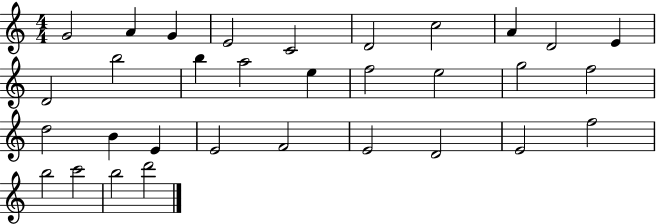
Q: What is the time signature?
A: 4/4